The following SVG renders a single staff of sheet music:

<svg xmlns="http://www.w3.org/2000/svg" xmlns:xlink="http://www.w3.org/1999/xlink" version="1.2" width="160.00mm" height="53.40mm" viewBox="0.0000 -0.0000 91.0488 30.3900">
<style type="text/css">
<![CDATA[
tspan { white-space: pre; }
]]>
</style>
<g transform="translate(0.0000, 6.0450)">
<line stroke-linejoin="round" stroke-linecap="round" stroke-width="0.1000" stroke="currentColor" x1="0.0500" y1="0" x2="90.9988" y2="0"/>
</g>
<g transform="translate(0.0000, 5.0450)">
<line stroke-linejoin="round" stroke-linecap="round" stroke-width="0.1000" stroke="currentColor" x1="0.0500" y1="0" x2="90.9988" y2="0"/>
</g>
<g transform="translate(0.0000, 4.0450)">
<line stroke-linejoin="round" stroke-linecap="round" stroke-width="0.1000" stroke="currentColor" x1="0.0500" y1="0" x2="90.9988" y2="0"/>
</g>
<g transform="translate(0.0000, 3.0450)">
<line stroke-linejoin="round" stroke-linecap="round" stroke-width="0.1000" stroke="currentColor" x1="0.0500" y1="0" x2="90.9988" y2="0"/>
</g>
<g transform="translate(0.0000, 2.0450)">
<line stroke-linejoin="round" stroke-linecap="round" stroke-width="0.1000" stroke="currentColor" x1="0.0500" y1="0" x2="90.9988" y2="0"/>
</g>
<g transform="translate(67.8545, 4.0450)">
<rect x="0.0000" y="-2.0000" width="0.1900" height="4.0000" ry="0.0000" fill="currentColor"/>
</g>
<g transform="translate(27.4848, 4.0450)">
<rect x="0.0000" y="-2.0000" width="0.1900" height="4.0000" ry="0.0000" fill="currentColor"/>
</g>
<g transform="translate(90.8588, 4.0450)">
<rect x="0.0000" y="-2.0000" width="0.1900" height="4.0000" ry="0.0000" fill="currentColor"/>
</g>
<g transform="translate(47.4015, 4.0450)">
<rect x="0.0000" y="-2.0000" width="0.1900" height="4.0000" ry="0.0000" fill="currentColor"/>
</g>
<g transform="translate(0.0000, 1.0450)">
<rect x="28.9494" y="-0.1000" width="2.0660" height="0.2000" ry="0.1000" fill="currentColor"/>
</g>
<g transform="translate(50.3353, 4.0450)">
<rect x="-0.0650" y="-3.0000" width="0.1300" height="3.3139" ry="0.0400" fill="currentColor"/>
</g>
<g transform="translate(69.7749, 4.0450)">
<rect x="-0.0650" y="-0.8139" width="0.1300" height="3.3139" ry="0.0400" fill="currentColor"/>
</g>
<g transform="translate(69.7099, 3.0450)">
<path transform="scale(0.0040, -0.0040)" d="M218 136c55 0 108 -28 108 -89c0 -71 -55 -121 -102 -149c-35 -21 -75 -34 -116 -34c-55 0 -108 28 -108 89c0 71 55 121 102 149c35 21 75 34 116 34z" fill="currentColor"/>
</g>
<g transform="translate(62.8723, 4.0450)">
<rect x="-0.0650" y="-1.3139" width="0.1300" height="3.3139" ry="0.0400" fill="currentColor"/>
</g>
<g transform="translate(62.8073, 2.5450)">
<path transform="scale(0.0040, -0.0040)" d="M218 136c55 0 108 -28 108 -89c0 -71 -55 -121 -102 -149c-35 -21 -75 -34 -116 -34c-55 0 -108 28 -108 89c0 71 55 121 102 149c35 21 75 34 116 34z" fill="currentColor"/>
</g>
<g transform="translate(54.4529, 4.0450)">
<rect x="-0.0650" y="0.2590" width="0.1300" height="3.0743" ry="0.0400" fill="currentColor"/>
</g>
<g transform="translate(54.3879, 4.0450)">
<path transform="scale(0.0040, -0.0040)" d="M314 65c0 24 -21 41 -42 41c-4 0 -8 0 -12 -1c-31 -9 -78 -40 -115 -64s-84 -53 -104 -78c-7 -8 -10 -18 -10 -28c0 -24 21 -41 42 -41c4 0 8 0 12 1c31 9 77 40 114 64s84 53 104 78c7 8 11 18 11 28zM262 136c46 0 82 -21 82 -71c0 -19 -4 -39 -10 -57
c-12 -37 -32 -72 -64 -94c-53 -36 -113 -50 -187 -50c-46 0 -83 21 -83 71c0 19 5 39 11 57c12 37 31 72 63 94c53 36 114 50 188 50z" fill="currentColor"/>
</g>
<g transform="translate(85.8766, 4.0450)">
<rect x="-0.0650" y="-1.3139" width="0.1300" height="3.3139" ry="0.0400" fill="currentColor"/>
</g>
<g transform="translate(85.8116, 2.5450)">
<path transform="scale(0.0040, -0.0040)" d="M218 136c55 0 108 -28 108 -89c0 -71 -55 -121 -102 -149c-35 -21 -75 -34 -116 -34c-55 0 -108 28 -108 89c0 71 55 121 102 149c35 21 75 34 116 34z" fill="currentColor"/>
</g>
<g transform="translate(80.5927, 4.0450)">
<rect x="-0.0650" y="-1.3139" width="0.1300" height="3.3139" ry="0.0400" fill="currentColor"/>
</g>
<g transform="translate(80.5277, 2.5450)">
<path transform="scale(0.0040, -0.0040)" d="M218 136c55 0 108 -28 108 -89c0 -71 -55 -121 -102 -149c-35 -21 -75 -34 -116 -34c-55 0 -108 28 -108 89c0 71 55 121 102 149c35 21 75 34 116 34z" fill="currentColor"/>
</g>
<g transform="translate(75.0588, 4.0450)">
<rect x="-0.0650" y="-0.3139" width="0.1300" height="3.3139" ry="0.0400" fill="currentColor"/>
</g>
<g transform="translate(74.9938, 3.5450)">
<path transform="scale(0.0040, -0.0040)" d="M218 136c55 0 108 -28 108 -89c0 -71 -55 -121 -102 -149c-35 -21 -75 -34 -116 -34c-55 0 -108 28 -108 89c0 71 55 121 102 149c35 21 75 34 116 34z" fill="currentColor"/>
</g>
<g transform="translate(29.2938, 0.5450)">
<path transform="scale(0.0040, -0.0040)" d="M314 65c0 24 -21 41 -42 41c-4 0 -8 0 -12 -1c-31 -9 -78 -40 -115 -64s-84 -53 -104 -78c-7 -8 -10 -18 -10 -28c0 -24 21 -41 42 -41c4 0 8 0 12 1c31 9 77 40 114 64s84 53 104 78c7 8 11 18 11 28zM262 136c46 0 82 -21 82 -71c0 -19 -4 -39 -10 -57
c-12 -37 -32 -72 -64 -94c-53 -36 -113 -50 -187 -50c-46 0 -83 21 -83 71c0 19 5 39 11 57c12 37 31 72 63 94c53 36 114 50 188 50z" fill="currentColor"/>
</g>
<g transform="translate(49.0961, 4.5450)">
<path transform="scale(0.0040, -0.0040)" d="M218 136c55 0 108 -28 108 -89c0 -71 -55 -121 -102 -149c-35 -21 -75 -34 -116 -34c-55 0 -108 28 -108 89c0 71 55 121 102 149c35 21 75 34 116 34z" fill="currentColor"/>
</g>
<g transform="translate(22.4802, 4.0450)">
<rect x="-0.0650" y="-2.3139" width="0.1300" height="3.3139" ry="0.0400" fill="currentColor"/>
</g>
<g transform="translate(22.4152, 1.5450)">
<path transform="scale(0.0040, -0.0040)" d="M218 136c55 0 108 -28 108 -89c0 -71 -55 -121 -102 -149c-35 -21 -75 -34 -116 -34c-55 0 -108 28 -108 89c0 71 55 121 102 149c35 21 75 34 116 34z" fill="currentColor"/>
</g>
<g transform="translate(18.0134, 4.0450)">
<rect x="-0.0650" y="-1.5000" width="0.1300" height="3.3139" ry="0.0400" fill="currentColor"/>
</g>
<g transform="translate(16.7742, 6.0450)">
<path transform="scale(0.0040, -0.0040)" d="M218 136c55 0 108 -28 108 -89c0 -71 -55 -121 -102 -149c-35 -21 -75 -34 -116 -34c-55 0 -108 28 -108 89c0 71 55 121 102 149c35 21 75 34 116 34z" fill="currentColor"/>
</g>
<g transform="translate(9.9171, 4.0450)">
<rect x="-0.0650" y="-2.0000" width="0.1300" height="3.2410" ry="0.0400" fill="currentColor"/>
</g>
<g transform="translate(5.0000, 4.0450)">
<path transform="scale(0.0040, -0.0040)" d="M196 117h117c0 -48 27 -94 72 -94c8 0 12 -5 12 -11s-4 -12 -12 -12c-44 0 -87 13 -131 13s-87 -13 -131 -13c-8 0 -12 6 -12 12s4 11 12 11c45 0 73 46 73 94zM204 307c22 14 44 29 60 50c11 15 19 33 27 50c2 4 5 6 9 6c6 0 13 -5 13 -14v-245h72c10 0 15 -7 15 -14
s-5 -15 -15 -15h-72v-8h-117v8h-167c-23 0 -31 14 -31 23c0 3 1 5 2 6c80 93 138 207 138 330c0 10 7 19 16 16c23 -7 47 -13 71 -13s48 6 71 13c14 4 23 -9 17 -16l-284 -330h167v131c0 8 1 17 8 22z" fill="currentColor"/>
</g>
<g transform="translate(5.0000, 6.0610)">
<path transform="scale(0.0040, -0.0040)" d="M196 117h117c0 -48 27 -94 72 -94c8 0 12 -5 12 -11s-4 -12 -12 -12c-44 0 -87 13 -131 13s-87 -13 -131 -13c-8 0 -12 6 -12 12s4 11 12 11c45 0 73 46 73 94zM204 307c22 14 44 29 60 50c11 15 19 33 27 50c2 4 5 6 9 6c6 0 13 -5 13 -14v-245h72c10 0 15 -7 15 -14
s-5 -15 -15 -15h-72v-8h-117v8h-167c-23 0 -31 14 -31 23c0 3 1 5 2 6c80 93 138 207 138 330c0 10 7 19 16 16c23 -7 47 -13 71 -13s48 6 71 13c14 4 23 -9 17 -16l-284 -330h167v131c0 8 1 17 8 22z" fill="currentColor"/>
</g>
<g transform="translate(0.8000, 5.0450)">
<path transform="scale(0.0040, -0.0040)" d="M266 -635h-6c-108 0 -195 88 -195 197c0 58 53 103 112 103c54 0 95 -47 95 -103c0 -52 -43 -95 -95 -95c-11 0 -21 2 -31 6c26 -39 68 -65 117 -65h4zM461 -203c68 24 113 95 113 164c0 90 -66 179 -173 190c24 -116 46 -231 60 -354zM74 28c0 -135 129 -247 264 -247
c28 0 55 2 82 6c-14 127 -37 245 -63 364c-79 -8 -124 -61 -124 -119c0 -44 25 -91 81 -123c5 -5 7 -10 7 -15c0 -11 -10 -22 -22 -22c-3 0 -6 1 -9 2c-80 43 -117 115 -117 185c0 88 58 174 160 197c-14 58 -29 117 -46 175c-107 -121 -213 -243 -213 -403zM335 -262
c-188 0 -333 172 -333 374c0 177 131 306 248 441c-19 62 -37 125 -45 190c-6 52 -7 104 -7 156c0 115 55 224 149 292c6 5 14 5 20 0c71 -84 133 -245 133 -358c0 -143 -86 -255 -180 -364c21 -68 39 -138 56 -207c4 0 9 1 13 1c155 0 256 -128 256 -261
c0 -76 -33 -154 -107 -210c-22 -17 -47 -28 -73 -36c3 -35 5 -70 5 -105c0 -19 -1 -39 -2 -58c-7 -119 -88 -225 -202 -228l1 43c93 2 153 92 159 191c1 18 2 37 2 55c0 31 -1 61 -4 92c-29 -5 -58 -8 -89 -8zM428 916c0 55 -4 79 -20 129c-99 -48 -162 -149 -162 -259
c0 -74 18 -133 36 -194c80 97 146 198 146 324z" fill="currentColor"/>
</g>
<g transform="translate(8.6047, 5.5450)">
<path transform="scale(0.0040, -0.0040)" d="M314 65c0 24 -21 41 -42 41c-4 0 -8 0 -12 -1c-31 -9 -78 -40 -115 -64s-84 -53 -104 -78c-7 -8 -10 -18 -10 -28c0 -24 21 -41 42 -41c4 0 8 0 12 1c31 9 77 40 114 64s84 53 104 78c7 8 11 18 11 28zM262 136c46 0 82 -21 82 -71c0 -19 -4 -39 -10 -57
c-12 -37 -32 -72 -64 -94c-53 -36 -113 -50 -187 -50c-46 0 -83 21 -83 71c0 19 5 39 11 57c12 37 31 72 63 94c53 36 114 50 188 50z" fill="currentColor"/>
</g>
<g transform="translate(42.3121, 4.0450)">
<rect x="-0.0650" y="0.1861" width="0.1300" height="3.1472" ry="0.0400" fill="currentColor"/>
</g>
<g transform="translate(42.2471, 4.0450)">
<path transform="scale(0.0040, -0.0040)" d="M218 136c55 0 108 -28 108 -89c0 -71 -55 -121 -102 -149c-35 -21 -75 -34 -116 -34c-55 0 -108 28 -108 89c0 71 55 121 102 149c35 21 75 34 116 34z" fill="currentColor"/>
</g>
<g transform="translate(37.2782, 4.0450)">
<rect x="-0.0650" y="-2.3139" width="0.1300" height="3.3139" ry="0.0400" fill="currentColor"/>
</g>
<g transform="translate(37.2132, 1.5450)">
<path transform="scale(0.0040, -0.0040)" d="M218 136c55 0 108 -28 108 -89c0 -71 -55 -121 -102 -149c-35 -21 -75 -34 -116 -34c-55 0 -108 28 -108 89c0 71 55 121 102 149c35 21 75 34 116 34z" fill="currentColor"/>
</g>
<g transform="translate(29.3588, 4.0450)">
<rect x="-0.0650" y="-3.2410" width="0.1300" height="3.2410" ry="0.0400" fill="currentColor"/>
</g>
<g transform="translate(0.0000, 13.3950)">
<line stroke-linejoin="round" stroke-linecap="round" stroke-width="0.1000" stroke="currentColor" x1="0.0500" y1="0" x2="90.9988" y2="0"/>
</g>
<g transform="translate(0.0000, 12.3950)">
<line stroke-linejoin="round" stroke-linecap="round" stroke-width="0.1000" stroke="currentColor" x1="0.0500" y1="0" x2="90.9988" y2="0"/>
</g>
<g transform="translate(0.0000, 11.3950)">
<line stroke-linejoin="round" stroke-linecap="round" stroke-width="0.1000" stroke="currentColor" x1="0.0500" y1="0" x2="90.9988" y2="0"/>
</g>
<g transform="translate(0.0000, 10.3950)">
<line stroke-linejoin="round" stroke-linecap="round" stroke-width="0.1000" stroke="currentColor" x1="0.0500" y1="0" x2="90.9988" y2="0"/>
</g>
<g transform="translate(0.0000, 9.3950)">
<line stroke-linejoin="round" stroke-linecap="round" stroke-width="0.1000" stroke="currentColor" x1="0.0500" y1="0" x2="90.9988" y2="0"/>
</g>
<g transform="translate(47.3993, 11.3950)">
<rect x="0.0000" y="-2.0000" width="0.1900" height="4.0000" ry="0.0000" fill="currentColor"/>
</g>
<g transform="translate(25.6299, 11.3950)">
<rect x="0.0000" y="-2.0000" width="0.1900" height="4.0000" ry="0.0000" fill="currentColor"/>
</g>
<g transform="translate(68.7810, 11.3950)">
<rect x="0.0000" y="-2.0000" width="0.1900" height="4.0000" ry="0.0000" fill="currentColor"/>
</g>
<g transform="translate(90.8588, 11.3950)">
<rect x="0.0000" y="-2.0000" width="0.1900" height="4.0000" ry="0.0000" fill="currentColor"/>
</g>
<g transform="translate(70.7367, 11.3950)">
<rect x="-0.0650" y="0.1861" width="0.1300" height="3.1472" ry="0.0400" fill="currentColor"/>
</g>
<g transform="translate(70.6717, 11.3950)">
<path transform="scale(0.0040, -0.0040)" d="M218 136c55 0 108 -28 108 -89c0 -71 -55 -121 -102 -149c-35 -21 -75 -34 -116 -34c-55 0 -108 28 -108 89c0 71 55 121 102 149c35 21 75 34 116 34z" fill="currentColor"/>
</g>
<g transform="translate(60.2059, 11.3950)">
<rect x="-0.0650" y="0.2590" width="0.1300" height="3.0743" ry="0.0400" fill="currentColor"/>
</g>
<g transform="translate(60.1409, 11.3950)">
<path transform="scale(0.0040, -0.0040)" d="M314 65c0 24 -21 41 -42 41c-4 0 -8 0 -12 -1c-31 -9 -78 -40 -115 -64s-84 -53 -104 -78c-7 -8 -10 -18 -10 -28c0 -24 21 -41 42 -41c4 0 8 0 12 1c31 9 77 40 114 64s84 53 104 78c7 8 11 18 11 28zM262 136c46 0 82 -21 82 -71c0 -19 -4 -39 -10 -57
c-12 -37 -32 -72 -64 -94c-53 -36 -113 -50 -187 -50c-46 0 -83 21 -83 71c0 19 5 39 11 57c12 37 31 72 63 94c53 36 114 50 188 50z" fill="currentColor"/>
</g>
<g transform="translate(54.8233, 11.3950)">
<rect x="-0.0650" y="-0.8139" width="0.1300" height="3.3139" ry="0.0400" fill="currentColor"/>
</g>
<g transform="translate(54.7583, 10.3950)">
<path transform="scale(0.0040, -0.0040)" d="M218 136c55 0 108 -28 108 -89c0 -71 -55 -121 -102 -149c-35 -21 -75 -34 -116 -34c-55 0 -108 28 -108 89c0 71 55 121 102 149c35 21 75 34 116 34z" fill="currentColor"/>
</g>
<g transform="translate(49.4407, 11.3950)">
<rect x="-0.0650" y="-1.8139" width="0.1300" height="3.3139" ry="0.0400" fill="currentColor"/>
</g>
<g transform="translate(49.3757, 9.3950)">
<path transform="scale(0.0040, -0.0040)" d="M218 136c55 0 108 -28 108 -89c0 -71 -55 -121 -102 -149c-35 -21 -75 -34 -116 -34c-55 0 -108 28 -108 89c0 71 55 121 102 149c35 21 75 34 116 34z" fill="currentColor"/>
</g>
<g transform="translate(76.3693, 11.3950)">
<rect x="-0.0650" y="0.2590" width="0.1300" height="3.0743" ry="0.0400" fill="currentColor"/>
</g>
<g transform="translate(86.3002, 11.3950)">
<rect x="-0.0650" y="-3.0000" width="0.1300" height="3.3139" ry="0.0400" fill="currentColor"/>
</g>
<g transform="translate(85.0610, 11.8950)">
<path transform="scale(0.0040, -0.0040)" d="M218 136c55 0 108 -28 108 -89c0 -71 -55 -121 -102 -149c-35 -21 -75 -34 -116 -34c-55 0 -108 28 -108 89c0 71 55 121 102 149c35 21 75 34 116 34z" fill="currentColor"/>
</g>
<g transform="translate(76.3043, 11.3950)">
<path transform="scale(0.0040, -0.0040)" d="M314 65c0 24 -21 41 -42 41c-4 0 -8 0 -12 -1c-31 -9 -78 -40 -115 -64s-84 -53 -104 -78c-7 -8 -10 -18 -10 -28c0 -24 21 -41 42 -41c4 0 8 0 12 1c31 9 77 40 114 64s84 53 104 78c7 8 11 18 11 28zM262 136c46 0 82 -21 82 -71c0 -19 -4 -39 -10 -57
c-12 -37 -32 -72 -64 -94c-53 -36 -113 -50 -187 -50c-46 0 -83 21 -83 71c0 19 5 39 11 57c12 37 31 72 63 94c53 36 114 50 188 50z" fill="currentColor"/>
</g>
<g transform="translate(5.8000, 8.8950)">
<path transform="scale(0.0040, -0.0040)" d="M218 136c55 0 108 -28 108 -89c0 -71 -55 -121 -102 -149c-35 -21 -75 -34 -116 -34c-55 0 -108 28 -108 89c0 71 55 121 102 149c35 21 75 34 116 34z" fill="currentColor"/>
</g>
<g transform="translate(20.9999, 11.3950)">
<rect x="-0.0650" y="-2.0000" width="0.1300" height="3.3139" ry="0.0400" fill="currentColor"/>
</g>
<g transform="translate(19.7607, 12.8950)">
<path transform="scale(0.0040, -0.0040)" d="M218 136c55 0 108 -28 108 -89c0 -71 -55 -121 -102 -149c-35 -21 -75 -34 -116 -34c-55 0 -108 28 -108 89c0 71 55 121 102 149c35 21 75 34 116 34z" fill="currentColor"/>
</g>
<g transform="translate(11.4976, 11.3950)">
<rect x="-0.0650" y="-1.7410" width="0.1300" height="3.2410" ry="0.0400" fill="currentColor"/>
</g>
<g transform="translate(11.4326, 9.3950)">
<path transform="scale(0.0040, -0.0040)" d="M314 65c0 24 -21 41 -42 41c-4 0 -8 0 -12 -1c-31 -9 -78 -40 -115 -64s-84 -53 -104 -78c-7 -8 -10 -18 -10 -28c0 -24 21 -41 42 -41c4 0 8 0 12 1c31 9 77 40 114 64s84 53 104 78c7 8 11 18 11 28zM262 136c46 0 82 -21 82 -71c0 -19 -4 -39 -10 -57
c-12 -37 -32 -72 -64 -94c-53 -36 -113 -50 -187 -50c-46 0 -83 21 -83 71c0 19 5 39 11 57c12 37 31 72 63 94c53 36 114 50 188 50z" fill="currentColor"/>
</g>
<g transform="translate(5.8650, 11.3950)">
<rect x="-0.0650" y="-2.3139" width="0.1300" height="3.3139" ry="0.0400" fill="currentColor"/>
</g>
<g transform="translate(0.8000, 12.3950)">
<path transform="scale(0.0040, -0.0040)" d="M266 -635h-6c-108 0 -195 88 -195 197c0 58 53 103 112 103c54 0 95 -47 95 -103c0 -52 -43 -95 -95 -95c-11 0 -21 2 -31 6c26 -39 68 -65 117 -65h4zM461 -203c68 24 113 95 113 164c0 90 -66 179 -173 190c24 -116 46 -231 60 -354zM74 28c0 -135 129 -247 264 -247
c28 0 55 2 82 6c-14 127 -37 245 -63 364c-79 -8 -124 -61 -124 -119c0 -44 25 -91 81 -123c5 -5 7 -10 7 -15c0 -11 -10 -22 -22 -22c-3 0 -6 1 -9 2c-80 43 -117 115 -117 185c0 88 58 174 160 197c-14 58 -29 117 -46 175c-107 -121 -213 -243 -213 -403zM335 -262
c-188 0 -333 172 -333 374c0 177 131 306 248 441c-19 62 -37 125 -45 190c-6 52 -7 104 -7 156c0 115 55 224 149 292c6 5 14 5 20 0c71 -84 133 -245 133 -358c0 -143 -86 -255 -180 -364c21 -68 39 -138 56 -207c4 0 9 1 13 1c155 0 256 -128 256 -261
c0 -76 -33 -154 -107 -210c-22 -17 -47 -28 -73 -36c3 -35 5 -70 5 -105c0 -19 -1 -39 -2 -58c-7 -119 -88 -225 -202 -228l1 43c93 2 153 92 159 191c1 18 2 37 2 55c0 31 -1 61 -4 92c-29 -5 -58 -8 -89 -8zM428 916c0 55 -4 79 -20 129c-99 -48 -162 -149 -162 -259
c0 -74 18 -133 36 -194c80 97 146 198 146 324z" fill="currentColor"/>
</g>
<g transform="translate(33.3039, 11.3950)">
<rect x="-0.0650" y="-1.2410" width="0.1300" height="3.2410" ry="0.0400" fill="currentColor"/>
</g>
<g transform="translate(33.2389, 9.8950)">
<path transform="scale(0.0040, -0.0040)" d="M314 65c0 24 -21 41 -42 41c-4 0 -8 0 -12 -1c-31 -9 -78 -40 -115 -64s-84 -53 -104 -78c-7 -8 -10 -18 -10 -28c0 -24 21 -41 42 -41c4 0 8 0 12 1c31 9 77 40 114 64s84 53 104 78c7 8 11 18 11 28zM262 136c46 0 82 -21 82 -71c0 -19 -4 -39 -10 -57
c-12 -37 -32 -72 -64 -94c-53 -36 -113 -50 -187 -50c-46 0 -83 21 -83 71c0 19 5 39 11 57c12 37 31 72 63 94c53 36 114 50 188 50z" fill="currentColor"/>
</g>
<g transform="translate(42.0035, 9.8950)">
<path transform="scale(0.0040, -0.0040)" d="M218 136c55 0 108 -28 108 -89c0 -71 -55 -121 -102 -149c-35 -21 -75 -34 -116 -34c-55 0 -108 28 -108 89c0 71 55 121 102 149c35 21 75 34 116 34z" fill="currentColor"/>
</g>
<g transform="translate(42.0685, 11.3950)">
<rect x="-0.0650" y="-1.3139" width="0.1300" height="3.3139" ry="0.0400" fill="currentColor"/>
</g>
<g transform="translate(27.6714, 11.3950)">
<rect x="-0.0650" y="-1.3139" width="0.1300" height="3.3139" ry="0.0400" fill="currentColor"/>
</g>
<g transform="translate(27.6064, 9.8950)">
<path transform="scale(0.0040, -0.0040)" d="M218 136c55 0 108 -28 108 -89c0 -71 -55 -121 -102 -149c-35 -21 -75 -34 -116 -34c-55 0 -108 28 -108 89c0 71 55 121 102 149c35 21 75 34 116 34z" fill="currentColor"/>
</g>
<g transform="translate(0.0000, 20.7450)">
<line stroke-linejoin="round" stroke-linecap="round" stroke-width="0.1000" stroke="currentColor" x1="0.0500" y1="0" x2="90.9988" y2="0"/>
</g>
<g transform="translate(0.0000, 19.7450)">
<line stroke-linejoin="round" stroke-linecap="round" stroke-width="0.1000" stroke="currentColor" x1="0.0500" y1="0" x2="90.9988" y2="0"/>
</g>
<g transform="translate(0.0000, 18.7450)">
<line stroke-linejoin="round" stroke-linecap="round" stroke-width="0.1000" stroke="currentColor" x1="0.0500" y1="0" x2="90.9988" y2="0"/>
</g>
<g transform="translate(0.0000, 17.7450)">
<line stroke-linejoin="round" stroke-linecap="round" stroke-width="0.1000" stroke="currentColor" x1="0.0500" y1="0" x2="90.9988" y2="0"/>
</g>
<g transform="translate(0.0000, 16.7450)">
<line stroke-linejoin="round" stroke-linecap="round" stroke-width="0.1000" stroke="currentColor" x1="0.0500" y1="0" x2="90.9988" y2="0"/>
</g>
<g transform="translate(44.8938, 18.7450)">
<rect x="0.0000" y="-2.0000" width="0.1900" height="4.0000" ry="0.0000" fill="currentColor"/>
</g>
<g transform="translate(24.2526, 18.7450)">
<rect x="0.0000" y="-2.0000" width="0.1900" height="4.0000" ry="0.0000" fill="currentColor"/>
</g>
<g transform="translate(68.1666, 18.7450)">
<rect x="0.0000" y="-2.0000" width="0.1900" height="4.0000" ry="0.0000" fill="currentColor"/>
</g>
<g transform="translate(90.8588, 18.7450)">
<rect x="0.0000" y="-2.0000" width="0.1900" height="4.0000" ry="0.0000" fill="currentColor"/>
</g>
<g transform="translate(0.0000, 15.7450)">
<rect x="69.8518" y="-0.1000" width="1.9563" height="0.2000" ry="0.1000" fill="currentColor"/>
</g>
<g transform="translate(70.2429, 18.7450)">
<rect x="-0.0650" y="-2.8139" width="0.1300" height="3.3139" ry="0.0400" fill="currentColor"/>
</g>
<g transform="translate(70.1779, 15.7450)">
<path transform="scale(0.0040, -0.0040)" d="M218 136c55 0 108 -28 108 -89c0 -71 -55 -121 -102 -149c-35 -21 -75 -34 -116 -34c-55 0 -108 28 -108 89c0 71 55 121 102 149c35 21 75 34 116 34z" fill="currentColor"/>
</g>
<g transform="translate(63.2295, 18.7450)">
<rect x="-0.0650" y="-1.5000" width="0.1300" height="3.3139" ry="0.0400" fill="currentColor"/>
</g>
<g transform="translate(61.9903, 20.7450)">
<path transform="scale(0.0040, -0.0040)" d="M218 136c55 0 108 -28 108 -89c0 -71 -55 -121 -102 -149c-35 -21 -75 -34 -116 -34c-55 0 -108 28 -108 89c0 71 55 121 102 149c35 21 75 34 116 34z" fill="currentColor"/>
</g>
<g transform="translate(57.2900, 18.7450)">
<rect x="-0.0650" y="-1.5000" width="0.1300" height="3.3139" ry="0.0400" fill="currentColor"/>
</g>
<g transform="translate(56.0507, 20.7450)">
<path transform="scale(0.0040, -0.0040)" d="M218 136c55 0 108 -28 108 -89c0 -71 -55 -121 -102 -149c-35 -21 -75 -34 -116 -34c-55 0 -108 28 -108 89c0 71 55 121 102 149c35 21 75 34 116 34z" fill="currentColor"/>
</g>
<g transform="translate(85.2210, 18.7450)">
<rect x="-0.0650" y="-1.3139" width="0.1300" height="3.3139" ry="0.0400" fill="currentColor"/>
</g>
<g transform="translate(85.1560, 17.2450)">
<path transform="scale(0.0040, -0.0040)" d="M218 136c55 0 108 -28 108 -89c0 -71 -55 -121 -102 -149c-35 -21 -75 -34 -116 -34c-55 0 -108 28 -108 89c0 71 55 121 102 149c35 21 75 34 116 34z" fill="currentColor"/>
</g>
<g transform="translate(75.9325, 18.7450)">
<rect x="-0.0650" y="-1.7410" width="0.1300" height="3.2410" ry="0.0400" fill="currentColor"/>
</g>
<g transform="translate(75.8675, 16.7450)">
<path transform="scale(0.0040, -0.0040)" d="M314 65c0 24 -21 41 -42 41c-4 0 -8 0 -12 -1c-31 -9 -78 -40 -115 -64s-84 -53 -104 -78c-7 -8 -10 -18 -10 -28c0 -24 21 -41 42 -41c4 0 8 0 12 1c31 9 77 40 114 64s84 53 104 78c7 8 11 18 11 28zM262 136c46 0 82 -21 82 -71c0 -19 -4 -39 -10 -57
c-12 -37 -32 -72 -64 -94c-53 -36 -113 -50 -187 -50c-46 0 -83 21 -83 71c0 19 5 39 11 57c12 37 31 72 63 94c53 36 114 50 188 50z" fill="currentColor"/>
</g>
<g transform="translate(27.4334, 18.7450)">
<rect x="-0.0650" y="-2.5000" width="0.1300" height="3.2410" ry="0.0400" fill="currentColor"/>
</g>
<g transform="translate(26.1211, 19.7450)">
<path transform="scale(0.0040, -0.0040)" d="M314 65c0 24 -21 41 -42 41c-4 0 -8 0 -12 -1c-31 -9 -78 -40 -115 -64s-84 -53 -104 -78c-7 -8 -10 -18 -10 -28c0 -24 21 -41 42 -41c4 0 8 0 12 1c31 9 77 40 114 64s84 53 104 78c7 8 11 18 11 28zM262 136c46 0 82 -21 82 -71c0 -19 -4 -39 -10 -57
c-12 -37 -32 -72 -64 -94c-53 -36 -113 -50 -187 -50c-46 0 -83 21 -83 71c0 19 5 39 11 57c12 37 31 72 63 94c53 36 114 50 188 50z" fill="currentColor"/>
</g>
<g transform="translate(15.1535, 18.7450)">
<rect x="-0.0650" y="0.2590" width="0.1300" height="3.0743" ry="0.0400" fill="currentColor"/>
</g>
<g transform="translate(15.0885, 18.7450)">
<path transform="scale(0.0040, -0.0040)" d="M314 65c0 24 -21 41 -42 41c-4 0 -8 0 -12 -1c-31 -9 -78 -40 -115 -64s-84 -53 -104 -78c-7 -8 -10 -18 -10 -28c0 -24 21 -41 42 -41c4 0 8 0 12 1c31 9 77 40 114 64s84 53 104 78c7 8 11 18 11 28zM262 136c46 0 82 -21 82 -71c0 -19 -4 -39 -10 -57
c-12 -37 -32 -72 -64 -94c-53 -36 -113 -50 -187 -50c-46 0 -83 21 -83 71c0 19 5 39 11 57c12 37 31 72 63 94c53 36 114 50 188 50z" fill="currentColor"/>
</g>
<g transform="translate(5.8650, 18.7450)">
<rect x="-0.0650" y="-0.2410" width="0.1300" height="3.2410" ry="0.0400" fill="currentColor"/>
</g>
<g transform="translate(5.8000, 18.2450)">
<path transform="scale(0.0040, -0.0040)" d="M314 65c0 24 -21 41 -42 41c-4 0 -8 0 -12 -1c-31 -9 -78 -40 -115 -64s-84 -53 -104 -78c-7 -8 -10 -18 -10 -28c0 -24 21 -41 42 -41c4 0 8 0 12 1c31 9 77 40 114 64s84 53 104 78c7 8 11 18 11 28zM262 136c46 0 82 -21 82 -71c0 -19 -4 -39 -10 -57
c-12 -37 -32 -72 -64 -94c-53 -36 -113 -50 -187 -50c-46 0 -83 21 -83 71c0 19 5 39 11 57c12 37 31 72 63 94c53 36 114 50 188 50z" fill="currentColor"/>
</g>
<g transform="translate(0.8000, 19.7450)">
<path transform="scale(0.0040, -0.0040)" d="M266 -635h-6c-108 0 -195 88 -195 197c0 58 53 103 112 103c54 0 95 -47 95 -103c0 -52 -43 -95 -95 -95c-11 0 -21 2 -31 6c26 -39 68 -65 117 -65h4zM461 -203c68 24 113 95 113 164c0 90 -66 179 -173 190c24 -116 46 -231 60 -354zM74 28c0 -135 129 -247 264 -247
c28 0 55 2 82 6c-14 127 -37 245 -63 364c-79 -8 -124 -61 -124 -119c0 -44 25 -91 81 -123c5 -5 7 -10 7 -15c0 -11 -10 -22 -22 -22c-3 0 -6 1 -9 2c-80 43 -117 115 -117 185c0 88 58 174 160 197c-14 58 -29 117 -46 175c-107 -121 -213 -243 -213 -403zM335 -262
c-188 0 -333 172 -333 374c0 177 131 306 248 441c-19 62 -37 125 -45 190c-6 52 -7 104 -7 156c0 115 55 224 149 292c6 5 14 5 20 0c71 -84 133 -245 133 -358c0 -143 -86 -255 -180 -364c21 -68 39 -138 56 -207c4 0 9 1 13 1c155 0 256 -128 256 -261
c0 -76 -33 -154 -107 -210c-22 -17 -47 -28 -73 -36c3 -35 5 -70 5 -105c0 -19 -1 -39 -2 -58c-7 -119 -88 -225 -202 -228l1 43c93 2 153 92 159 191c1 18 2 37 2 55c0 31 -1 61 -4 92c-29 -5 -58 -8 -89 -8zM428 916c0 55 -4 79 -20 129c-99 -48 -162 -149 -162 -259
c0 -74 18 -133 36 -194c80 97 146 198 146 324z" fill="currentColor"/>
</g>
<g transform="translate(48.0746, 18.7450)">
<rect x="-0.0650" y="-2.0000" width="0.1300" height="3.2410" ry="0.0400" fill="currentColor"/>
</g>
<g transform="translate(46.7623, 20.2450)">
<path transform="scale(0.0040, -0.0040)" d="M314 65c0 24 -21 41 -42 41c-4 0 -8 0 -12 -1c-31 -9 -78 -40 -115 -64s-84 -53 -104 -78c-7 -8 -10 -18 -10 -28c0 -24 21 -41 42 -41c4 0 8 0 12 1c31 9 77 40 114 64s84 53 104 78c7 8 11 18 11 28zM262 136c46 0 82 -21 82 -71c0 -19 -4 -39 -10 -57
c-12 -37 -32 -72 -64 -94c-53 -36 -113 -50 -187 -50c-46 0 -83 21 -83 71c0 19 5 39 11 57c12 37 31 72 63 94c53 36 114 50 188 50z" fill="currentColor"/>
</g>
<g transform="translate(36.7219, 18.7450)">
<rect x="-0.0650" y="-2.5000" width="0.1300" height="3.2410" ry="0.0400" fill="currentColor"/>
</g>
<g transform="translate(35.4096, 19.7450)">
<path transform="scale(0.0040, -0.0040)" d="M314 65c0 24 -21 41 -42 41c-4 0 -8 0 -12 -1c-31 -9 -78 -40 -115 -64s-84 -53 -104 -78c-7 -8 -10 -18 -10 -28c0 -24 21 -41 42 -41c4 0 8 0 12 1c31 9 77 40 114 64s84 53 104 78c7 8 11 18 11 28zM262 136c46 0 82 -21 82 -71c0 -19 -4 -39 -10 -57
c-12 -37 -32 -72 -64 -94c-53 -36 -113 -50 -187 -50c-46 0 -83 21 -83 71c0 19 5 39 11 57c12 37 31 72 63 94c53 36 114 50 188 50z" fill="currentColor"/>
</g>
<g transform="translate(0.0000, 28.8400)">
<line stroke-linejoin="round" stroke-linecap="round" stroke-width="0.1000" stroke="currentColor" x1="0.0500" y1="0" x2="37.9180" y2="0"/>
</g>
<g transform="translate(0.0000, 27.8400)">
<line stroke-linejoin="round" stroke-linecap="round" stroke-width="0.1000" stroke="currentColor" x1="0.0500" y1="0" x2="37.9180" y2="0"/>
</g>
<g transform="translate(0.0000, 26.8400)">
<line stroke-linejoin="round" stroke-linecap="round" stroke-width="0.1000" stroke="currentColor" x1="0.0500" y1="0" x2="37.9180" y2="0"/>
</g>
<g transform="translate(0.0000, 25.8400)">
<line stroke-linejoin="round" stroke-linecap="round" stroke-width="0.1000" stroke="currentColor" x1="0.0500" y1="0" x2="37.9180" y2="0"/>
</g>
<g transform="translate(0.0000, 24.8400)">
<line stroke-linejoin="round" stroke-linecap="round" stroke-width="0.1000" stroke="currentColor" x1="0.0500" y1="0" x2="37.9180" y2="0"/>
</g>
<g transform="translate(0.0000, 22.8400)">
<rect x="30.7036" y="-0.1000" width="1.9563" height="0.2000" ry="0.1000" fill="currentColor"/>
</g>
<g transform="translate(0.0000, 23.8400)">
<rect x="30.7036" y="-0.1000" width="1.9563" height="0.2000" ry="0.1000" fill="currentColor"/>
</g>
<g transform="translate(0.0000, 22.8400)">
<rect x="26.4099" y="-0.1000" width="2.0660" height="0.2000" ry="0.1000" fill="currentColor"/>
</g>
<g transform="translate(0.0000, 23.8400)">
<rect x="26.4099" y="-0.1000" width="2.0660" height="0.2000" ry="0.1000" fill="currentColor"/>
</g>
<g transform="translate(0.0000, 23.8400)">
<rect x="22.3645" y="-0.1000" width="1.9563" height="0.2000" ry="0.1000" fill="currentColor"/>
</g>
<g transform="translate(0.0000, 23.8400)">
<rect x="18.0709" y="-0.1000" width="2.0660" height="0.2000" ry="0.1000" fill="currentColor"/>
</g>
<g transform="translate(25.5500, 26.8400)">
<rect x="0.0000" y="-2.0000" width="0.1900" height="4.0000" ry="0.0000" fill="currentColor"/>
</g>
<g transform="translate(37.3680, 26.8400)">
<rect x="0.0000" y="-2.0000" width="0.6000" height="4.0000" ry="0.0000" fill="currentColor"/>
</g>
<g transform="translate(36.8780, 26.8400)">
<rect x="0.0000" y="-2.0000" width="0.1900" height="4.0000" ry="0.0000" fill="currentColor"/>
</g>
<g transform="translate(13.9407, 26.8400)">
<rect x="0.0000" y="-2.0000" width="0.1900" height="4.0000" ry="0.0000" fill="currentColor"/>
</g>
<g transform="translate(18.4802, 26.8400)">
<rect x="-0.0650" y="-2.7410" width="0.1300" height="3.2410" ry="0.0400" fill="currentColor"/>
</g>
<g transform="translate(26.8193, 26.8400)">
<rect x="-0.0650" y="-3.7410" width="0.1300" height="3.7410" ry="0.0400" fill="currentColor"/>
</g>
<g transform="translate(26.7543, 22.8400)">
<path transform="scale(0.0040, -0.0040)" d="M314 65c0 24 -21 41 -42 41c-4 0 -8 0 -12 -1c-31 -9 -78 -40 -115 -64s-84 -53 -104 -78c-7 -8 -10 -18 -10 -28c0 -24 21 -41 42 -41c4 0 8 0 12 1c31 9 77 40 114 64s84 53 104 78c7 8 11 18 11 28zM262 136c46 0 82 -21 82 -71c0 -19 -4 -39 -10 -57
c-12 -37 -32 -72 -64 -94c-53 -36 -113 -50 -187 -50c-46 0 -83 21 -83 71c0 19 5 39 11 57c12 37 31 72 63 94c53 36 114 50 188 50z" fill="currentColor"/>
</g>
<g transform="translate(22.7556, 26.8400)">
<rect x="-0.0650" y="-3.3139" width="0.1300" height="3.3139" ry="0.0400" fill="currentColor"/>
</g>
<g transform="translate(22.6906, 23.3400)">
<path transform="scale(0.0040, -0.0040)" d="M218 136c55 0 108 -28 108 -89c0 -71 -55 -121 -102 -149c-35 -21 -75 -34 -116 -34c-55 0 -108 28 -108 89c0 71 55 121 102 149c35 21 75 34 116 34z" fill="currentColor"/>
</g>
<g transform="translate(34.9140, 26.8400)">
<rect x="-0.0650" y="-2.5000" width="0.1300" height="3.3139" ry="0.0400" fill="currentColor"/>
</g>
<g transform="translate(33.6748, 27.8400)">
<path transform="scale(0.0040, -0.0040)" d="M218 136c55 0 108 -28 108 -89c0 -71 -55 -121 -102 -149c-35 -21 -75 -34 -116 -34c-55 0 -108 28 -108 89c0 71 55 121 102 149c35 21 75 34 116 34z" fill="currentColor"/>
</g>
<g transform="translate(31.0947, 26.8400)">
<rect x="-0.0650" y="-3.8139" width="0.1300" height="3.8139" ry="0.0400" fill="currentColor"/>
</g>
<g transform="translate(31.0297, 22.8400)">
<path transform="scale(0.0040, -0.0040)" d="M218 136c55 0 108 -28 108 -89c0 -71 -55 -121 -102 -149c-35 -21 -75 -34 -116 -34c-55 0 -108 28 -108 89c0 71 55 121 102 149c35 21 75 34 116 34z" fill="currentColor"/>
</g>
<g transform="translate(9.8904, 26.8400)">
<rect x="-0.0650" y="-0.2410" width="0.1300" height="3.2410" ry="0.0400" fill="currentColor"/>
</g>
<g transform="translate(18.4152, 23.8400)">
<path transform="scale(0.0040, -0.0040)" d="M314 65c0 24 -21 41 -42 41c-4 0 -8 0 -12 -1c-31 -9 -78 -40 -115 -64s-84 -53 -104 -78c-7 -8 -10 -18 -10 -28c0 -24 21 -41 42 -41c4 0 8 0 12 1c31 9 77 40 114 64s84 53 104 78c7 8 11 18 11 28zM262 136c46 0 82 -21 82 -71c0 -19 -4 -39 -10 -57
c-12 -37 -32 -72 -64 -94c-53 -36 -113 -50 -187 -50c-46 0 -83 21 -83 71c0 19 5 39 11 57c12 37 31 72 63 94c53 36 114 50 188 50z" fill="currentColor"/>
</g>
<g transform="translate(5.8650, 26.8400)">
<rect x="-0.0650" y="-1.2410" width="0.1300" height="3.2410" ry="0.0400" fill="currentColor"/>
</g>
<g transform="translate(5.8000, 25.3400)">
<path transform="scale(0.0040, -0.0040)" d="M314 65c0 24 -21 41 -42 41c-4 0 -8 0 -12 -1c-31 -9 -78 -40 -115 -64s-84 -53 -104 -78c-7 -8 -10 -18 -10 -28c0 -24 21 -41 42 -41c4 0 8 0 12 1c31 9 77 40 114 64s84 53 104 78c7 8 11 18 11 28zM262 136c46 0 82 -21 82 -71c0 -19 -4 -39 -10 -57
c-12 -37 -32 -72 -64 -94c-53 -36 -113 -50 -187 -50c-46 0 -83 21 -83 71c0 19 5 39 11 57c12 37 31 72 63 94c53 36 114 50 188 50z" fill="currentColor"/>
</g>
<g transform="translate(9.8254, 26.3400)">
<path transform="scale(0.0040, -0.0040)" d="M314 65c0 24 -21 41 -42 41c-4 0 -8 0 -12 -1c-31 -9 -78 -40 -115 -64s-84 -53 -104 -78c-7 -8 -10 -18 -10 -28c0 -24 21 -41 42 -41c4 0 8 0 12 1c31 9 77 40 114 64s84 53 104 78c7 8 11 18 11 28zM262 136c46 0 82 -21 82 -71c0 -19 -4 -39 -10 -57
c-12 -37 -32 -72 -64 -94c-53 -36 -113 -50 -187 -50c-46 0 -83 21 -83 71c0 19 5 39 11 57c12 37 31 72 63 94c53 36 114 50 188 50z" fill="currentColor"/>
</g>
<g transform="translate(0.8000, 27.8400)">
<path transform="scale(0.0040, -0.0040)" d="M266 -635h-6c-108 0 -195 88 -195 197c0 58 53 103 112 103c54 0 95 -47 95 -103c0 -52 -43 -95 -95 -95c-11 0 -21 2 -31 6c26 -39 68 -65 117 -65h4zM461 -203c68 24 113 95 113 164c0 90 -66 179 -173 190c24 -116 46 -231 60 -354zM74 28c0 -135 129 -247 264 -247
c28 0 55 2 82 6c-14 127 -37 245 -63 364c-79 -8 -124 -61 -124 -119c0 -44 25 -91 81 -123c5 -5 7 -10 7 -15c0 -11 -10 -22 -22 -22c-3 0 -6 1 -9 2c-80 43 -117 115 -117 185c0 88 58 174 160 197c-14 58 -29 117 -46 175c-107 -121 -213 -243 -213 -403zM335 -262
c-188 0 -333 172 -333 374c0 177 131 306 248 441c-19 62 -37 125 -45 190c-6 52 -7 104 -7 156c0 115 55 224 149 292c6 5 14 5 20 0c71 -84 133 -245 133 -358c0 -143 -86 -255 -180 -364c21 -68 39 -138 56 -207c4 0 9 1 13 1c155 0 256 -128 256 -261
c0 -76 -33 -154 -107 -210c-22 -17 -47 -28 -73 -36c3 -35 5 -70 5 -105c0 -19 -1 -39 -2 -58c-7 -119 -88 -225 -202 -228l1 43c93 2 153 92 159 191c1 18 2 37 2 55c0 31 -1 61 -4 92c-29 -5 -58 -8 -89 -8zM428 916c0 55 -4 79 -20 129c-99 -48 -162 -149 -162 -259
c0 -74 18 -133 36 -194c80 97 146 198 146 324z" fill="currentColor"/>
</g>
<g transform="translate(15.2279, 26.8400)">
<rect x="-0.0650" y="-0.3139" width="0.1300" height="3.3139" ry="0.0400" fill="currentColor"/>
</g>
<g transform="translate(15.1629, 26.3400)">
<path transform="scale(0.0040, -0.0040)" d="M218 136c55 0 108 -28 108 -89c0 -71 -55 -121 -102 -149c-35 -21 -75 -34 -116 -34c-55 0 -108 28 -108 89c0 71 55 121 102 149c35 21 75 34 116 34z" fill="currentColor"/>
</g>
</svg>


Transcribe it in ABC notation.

X:1
T:
M:4/4
L:1/8
K:C
F4 E2 g2 | b4 g2 B2 | A2 B4 e2 | d2 c2 e2 e2 |
g2 f4 F2 | e2 e4 e2 | f2 d2 B4 | B2 B4 A2 |
c4 B4 | G4 G4 | F4 E2 E2 | a2 f4 e2 |
e4 c4 | c2 a4 b2 | c'4 c'2 G2 |]